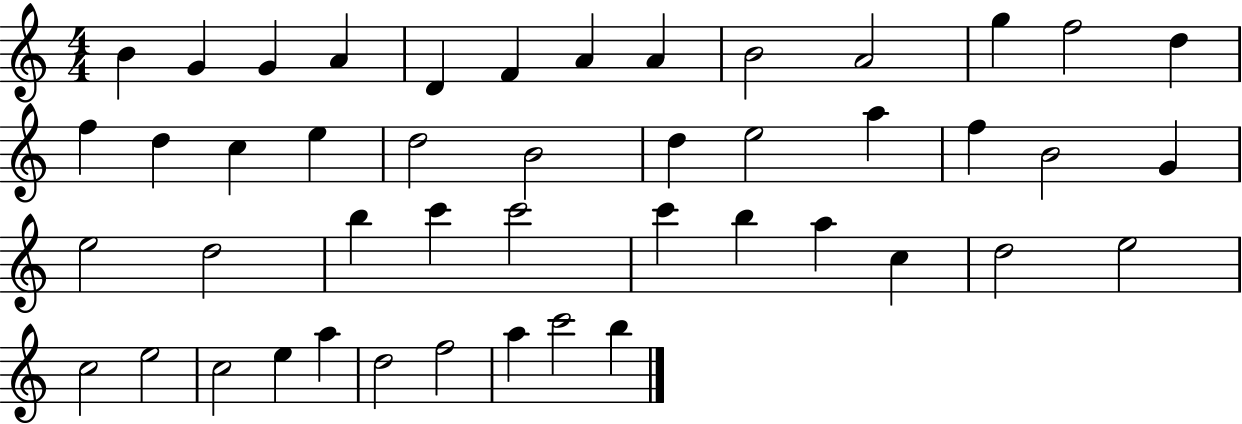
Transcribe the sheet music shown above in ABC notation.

X:1
T:
M:4/4
L:1/8
K:C
B2 G2 G2 A2 | D2 F2 A2 A2 | B4 A4 | g2 f4 d2 |
f2 d2 c2 e2 | d4 B4 | d2 e4 a2 | f2 B4 G2 |
e4 d4 | b2 c'2 c'4 | c'2 b2 a2 c2 | d4 e4 |
c4 e4 | c4 e2 a2 | d4 f4 | a2 c'4 b2 |]